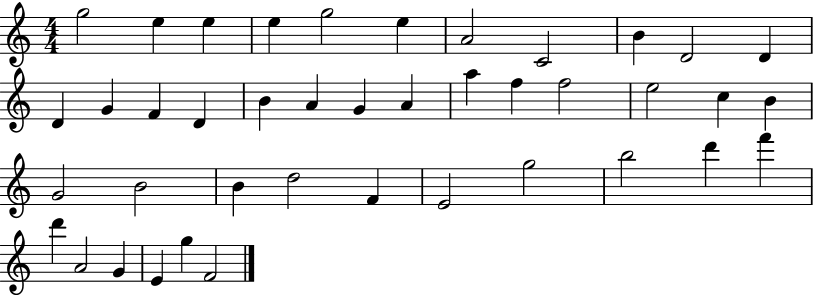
X:1
T:
M:4/4
L:1/8
K:C
g4 e2 e2 | e2 g4 e2 | A4 C4 | B2 D4 D2 |
D2 G2 F2 D2 | B2 A2 G2 A2 | a2 f2 f4 | e4 c2 B2 |
G4 B4 | B2 d4 F2 | E4 g4 | b4 d'2 f'2 |
d'2 A4 G2 | E2 g2 F4 |]